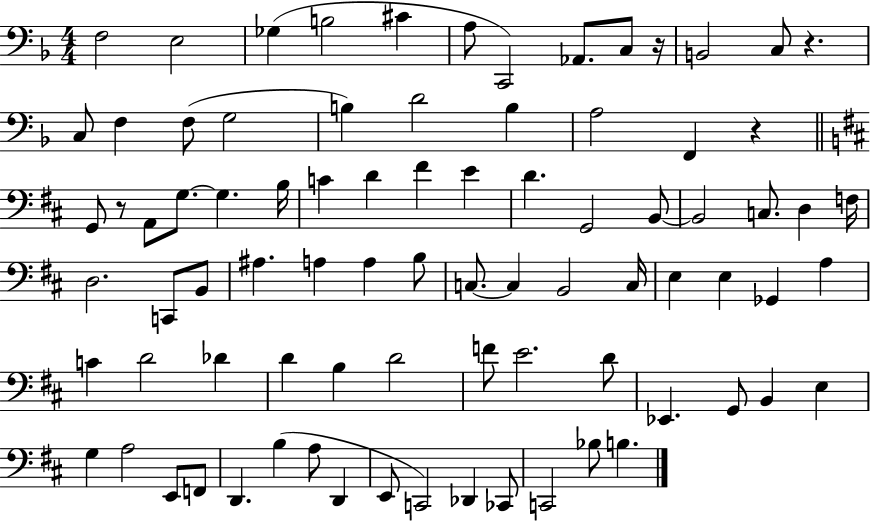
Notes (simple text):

F3/h E3/h Gb3/q B3/h C#4/q A3/e C2/h Ab2/e. C3/e R/s B2/h C3/e R/q. C3/e F3/q F3/e G3/h B3/q D4/h B3/q A3/h F2/q R/q G2/e R/e A2/e G3/e. G3/q. B3/s C4/q D4/q F#4/q E4/q D4/q. G2/h B2/e B2/h C3/e. D3/q F3/s D3/h. C2/e B2/e A#3/q. A3/q A3/q B3/e C3/e. C3/q B2/h C3/s E3/q E3/q Gb2/q A3/q C4/q D4/h Db4/q D4/q B3/q D4/h F4/e E4/h. D4/e Eb2/q. G2/e B2/q E3/q G3/q A3/h E2/e F2/e D2/q. B3/q A3/e D2/q E2/e C2/h Db2/q Cb2/e C2/h Bb3/e B3/q.